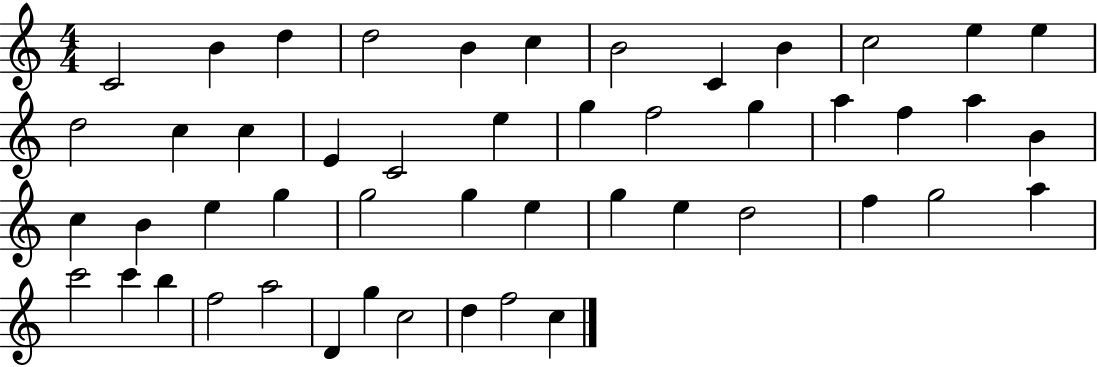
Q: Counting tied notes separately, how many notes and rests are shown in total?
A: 49